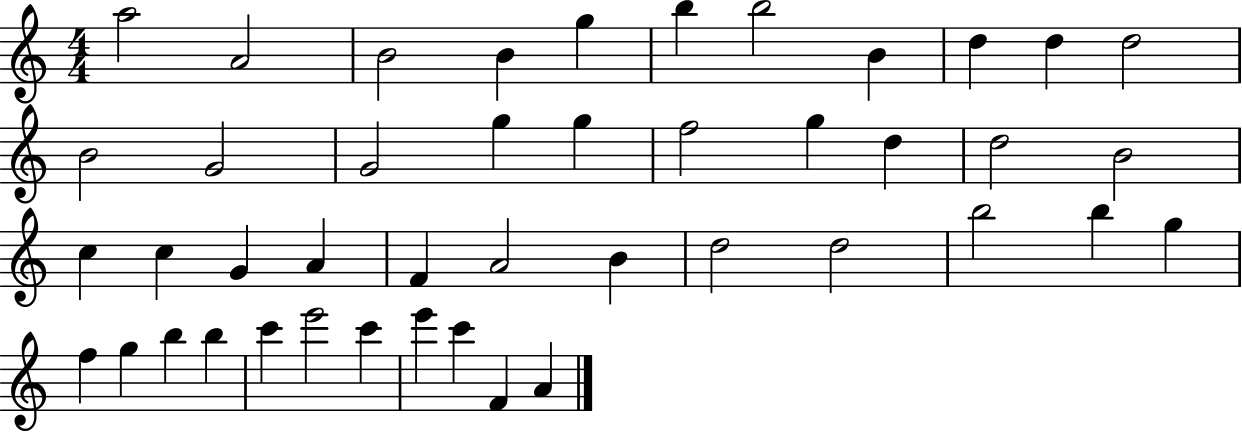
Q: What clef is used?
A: treble